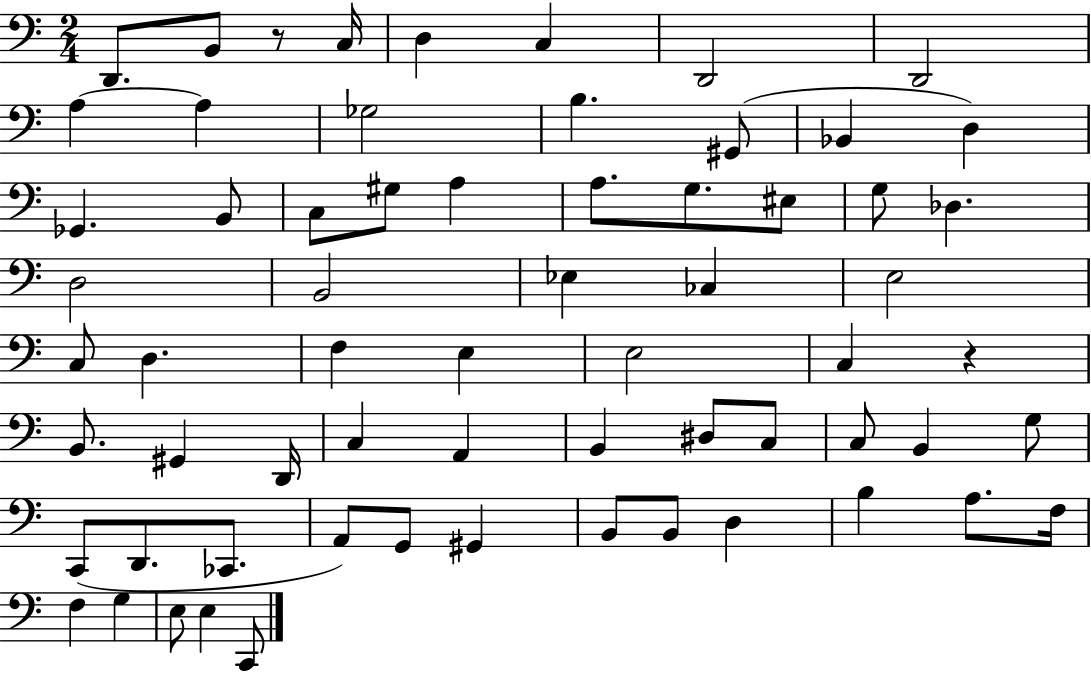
{
  \clef bass
  \numericTimeSignature
  \time 2/4
  \key c \major
  d,8. b,8 r8 c16 | d4 c4 | d,2 | d,2 | \break a4~ a4 | ges2 | b4. gis,8( | bes,4 d4) | \break ges,4. b,8 | c8 gis8 a4 | a8. g8. eis8 | g8 des4. | \break d2 | b,2 | ees4 ces4 | e2 | \break c8 d4. | f4 e4 | e2 | c4 r4 | \break b,8. gis,4 d,16 | c4 a,4 | b,4 dis8 c8 | c8 b,4 g8 | \break c,8( d,8. ces,8. | a,8) g,8 gis,4 | b,8 b,8 d4 | b4 a8. f16 | \break f4 g4 | e8 e4 c,8 | \bar "|."
}